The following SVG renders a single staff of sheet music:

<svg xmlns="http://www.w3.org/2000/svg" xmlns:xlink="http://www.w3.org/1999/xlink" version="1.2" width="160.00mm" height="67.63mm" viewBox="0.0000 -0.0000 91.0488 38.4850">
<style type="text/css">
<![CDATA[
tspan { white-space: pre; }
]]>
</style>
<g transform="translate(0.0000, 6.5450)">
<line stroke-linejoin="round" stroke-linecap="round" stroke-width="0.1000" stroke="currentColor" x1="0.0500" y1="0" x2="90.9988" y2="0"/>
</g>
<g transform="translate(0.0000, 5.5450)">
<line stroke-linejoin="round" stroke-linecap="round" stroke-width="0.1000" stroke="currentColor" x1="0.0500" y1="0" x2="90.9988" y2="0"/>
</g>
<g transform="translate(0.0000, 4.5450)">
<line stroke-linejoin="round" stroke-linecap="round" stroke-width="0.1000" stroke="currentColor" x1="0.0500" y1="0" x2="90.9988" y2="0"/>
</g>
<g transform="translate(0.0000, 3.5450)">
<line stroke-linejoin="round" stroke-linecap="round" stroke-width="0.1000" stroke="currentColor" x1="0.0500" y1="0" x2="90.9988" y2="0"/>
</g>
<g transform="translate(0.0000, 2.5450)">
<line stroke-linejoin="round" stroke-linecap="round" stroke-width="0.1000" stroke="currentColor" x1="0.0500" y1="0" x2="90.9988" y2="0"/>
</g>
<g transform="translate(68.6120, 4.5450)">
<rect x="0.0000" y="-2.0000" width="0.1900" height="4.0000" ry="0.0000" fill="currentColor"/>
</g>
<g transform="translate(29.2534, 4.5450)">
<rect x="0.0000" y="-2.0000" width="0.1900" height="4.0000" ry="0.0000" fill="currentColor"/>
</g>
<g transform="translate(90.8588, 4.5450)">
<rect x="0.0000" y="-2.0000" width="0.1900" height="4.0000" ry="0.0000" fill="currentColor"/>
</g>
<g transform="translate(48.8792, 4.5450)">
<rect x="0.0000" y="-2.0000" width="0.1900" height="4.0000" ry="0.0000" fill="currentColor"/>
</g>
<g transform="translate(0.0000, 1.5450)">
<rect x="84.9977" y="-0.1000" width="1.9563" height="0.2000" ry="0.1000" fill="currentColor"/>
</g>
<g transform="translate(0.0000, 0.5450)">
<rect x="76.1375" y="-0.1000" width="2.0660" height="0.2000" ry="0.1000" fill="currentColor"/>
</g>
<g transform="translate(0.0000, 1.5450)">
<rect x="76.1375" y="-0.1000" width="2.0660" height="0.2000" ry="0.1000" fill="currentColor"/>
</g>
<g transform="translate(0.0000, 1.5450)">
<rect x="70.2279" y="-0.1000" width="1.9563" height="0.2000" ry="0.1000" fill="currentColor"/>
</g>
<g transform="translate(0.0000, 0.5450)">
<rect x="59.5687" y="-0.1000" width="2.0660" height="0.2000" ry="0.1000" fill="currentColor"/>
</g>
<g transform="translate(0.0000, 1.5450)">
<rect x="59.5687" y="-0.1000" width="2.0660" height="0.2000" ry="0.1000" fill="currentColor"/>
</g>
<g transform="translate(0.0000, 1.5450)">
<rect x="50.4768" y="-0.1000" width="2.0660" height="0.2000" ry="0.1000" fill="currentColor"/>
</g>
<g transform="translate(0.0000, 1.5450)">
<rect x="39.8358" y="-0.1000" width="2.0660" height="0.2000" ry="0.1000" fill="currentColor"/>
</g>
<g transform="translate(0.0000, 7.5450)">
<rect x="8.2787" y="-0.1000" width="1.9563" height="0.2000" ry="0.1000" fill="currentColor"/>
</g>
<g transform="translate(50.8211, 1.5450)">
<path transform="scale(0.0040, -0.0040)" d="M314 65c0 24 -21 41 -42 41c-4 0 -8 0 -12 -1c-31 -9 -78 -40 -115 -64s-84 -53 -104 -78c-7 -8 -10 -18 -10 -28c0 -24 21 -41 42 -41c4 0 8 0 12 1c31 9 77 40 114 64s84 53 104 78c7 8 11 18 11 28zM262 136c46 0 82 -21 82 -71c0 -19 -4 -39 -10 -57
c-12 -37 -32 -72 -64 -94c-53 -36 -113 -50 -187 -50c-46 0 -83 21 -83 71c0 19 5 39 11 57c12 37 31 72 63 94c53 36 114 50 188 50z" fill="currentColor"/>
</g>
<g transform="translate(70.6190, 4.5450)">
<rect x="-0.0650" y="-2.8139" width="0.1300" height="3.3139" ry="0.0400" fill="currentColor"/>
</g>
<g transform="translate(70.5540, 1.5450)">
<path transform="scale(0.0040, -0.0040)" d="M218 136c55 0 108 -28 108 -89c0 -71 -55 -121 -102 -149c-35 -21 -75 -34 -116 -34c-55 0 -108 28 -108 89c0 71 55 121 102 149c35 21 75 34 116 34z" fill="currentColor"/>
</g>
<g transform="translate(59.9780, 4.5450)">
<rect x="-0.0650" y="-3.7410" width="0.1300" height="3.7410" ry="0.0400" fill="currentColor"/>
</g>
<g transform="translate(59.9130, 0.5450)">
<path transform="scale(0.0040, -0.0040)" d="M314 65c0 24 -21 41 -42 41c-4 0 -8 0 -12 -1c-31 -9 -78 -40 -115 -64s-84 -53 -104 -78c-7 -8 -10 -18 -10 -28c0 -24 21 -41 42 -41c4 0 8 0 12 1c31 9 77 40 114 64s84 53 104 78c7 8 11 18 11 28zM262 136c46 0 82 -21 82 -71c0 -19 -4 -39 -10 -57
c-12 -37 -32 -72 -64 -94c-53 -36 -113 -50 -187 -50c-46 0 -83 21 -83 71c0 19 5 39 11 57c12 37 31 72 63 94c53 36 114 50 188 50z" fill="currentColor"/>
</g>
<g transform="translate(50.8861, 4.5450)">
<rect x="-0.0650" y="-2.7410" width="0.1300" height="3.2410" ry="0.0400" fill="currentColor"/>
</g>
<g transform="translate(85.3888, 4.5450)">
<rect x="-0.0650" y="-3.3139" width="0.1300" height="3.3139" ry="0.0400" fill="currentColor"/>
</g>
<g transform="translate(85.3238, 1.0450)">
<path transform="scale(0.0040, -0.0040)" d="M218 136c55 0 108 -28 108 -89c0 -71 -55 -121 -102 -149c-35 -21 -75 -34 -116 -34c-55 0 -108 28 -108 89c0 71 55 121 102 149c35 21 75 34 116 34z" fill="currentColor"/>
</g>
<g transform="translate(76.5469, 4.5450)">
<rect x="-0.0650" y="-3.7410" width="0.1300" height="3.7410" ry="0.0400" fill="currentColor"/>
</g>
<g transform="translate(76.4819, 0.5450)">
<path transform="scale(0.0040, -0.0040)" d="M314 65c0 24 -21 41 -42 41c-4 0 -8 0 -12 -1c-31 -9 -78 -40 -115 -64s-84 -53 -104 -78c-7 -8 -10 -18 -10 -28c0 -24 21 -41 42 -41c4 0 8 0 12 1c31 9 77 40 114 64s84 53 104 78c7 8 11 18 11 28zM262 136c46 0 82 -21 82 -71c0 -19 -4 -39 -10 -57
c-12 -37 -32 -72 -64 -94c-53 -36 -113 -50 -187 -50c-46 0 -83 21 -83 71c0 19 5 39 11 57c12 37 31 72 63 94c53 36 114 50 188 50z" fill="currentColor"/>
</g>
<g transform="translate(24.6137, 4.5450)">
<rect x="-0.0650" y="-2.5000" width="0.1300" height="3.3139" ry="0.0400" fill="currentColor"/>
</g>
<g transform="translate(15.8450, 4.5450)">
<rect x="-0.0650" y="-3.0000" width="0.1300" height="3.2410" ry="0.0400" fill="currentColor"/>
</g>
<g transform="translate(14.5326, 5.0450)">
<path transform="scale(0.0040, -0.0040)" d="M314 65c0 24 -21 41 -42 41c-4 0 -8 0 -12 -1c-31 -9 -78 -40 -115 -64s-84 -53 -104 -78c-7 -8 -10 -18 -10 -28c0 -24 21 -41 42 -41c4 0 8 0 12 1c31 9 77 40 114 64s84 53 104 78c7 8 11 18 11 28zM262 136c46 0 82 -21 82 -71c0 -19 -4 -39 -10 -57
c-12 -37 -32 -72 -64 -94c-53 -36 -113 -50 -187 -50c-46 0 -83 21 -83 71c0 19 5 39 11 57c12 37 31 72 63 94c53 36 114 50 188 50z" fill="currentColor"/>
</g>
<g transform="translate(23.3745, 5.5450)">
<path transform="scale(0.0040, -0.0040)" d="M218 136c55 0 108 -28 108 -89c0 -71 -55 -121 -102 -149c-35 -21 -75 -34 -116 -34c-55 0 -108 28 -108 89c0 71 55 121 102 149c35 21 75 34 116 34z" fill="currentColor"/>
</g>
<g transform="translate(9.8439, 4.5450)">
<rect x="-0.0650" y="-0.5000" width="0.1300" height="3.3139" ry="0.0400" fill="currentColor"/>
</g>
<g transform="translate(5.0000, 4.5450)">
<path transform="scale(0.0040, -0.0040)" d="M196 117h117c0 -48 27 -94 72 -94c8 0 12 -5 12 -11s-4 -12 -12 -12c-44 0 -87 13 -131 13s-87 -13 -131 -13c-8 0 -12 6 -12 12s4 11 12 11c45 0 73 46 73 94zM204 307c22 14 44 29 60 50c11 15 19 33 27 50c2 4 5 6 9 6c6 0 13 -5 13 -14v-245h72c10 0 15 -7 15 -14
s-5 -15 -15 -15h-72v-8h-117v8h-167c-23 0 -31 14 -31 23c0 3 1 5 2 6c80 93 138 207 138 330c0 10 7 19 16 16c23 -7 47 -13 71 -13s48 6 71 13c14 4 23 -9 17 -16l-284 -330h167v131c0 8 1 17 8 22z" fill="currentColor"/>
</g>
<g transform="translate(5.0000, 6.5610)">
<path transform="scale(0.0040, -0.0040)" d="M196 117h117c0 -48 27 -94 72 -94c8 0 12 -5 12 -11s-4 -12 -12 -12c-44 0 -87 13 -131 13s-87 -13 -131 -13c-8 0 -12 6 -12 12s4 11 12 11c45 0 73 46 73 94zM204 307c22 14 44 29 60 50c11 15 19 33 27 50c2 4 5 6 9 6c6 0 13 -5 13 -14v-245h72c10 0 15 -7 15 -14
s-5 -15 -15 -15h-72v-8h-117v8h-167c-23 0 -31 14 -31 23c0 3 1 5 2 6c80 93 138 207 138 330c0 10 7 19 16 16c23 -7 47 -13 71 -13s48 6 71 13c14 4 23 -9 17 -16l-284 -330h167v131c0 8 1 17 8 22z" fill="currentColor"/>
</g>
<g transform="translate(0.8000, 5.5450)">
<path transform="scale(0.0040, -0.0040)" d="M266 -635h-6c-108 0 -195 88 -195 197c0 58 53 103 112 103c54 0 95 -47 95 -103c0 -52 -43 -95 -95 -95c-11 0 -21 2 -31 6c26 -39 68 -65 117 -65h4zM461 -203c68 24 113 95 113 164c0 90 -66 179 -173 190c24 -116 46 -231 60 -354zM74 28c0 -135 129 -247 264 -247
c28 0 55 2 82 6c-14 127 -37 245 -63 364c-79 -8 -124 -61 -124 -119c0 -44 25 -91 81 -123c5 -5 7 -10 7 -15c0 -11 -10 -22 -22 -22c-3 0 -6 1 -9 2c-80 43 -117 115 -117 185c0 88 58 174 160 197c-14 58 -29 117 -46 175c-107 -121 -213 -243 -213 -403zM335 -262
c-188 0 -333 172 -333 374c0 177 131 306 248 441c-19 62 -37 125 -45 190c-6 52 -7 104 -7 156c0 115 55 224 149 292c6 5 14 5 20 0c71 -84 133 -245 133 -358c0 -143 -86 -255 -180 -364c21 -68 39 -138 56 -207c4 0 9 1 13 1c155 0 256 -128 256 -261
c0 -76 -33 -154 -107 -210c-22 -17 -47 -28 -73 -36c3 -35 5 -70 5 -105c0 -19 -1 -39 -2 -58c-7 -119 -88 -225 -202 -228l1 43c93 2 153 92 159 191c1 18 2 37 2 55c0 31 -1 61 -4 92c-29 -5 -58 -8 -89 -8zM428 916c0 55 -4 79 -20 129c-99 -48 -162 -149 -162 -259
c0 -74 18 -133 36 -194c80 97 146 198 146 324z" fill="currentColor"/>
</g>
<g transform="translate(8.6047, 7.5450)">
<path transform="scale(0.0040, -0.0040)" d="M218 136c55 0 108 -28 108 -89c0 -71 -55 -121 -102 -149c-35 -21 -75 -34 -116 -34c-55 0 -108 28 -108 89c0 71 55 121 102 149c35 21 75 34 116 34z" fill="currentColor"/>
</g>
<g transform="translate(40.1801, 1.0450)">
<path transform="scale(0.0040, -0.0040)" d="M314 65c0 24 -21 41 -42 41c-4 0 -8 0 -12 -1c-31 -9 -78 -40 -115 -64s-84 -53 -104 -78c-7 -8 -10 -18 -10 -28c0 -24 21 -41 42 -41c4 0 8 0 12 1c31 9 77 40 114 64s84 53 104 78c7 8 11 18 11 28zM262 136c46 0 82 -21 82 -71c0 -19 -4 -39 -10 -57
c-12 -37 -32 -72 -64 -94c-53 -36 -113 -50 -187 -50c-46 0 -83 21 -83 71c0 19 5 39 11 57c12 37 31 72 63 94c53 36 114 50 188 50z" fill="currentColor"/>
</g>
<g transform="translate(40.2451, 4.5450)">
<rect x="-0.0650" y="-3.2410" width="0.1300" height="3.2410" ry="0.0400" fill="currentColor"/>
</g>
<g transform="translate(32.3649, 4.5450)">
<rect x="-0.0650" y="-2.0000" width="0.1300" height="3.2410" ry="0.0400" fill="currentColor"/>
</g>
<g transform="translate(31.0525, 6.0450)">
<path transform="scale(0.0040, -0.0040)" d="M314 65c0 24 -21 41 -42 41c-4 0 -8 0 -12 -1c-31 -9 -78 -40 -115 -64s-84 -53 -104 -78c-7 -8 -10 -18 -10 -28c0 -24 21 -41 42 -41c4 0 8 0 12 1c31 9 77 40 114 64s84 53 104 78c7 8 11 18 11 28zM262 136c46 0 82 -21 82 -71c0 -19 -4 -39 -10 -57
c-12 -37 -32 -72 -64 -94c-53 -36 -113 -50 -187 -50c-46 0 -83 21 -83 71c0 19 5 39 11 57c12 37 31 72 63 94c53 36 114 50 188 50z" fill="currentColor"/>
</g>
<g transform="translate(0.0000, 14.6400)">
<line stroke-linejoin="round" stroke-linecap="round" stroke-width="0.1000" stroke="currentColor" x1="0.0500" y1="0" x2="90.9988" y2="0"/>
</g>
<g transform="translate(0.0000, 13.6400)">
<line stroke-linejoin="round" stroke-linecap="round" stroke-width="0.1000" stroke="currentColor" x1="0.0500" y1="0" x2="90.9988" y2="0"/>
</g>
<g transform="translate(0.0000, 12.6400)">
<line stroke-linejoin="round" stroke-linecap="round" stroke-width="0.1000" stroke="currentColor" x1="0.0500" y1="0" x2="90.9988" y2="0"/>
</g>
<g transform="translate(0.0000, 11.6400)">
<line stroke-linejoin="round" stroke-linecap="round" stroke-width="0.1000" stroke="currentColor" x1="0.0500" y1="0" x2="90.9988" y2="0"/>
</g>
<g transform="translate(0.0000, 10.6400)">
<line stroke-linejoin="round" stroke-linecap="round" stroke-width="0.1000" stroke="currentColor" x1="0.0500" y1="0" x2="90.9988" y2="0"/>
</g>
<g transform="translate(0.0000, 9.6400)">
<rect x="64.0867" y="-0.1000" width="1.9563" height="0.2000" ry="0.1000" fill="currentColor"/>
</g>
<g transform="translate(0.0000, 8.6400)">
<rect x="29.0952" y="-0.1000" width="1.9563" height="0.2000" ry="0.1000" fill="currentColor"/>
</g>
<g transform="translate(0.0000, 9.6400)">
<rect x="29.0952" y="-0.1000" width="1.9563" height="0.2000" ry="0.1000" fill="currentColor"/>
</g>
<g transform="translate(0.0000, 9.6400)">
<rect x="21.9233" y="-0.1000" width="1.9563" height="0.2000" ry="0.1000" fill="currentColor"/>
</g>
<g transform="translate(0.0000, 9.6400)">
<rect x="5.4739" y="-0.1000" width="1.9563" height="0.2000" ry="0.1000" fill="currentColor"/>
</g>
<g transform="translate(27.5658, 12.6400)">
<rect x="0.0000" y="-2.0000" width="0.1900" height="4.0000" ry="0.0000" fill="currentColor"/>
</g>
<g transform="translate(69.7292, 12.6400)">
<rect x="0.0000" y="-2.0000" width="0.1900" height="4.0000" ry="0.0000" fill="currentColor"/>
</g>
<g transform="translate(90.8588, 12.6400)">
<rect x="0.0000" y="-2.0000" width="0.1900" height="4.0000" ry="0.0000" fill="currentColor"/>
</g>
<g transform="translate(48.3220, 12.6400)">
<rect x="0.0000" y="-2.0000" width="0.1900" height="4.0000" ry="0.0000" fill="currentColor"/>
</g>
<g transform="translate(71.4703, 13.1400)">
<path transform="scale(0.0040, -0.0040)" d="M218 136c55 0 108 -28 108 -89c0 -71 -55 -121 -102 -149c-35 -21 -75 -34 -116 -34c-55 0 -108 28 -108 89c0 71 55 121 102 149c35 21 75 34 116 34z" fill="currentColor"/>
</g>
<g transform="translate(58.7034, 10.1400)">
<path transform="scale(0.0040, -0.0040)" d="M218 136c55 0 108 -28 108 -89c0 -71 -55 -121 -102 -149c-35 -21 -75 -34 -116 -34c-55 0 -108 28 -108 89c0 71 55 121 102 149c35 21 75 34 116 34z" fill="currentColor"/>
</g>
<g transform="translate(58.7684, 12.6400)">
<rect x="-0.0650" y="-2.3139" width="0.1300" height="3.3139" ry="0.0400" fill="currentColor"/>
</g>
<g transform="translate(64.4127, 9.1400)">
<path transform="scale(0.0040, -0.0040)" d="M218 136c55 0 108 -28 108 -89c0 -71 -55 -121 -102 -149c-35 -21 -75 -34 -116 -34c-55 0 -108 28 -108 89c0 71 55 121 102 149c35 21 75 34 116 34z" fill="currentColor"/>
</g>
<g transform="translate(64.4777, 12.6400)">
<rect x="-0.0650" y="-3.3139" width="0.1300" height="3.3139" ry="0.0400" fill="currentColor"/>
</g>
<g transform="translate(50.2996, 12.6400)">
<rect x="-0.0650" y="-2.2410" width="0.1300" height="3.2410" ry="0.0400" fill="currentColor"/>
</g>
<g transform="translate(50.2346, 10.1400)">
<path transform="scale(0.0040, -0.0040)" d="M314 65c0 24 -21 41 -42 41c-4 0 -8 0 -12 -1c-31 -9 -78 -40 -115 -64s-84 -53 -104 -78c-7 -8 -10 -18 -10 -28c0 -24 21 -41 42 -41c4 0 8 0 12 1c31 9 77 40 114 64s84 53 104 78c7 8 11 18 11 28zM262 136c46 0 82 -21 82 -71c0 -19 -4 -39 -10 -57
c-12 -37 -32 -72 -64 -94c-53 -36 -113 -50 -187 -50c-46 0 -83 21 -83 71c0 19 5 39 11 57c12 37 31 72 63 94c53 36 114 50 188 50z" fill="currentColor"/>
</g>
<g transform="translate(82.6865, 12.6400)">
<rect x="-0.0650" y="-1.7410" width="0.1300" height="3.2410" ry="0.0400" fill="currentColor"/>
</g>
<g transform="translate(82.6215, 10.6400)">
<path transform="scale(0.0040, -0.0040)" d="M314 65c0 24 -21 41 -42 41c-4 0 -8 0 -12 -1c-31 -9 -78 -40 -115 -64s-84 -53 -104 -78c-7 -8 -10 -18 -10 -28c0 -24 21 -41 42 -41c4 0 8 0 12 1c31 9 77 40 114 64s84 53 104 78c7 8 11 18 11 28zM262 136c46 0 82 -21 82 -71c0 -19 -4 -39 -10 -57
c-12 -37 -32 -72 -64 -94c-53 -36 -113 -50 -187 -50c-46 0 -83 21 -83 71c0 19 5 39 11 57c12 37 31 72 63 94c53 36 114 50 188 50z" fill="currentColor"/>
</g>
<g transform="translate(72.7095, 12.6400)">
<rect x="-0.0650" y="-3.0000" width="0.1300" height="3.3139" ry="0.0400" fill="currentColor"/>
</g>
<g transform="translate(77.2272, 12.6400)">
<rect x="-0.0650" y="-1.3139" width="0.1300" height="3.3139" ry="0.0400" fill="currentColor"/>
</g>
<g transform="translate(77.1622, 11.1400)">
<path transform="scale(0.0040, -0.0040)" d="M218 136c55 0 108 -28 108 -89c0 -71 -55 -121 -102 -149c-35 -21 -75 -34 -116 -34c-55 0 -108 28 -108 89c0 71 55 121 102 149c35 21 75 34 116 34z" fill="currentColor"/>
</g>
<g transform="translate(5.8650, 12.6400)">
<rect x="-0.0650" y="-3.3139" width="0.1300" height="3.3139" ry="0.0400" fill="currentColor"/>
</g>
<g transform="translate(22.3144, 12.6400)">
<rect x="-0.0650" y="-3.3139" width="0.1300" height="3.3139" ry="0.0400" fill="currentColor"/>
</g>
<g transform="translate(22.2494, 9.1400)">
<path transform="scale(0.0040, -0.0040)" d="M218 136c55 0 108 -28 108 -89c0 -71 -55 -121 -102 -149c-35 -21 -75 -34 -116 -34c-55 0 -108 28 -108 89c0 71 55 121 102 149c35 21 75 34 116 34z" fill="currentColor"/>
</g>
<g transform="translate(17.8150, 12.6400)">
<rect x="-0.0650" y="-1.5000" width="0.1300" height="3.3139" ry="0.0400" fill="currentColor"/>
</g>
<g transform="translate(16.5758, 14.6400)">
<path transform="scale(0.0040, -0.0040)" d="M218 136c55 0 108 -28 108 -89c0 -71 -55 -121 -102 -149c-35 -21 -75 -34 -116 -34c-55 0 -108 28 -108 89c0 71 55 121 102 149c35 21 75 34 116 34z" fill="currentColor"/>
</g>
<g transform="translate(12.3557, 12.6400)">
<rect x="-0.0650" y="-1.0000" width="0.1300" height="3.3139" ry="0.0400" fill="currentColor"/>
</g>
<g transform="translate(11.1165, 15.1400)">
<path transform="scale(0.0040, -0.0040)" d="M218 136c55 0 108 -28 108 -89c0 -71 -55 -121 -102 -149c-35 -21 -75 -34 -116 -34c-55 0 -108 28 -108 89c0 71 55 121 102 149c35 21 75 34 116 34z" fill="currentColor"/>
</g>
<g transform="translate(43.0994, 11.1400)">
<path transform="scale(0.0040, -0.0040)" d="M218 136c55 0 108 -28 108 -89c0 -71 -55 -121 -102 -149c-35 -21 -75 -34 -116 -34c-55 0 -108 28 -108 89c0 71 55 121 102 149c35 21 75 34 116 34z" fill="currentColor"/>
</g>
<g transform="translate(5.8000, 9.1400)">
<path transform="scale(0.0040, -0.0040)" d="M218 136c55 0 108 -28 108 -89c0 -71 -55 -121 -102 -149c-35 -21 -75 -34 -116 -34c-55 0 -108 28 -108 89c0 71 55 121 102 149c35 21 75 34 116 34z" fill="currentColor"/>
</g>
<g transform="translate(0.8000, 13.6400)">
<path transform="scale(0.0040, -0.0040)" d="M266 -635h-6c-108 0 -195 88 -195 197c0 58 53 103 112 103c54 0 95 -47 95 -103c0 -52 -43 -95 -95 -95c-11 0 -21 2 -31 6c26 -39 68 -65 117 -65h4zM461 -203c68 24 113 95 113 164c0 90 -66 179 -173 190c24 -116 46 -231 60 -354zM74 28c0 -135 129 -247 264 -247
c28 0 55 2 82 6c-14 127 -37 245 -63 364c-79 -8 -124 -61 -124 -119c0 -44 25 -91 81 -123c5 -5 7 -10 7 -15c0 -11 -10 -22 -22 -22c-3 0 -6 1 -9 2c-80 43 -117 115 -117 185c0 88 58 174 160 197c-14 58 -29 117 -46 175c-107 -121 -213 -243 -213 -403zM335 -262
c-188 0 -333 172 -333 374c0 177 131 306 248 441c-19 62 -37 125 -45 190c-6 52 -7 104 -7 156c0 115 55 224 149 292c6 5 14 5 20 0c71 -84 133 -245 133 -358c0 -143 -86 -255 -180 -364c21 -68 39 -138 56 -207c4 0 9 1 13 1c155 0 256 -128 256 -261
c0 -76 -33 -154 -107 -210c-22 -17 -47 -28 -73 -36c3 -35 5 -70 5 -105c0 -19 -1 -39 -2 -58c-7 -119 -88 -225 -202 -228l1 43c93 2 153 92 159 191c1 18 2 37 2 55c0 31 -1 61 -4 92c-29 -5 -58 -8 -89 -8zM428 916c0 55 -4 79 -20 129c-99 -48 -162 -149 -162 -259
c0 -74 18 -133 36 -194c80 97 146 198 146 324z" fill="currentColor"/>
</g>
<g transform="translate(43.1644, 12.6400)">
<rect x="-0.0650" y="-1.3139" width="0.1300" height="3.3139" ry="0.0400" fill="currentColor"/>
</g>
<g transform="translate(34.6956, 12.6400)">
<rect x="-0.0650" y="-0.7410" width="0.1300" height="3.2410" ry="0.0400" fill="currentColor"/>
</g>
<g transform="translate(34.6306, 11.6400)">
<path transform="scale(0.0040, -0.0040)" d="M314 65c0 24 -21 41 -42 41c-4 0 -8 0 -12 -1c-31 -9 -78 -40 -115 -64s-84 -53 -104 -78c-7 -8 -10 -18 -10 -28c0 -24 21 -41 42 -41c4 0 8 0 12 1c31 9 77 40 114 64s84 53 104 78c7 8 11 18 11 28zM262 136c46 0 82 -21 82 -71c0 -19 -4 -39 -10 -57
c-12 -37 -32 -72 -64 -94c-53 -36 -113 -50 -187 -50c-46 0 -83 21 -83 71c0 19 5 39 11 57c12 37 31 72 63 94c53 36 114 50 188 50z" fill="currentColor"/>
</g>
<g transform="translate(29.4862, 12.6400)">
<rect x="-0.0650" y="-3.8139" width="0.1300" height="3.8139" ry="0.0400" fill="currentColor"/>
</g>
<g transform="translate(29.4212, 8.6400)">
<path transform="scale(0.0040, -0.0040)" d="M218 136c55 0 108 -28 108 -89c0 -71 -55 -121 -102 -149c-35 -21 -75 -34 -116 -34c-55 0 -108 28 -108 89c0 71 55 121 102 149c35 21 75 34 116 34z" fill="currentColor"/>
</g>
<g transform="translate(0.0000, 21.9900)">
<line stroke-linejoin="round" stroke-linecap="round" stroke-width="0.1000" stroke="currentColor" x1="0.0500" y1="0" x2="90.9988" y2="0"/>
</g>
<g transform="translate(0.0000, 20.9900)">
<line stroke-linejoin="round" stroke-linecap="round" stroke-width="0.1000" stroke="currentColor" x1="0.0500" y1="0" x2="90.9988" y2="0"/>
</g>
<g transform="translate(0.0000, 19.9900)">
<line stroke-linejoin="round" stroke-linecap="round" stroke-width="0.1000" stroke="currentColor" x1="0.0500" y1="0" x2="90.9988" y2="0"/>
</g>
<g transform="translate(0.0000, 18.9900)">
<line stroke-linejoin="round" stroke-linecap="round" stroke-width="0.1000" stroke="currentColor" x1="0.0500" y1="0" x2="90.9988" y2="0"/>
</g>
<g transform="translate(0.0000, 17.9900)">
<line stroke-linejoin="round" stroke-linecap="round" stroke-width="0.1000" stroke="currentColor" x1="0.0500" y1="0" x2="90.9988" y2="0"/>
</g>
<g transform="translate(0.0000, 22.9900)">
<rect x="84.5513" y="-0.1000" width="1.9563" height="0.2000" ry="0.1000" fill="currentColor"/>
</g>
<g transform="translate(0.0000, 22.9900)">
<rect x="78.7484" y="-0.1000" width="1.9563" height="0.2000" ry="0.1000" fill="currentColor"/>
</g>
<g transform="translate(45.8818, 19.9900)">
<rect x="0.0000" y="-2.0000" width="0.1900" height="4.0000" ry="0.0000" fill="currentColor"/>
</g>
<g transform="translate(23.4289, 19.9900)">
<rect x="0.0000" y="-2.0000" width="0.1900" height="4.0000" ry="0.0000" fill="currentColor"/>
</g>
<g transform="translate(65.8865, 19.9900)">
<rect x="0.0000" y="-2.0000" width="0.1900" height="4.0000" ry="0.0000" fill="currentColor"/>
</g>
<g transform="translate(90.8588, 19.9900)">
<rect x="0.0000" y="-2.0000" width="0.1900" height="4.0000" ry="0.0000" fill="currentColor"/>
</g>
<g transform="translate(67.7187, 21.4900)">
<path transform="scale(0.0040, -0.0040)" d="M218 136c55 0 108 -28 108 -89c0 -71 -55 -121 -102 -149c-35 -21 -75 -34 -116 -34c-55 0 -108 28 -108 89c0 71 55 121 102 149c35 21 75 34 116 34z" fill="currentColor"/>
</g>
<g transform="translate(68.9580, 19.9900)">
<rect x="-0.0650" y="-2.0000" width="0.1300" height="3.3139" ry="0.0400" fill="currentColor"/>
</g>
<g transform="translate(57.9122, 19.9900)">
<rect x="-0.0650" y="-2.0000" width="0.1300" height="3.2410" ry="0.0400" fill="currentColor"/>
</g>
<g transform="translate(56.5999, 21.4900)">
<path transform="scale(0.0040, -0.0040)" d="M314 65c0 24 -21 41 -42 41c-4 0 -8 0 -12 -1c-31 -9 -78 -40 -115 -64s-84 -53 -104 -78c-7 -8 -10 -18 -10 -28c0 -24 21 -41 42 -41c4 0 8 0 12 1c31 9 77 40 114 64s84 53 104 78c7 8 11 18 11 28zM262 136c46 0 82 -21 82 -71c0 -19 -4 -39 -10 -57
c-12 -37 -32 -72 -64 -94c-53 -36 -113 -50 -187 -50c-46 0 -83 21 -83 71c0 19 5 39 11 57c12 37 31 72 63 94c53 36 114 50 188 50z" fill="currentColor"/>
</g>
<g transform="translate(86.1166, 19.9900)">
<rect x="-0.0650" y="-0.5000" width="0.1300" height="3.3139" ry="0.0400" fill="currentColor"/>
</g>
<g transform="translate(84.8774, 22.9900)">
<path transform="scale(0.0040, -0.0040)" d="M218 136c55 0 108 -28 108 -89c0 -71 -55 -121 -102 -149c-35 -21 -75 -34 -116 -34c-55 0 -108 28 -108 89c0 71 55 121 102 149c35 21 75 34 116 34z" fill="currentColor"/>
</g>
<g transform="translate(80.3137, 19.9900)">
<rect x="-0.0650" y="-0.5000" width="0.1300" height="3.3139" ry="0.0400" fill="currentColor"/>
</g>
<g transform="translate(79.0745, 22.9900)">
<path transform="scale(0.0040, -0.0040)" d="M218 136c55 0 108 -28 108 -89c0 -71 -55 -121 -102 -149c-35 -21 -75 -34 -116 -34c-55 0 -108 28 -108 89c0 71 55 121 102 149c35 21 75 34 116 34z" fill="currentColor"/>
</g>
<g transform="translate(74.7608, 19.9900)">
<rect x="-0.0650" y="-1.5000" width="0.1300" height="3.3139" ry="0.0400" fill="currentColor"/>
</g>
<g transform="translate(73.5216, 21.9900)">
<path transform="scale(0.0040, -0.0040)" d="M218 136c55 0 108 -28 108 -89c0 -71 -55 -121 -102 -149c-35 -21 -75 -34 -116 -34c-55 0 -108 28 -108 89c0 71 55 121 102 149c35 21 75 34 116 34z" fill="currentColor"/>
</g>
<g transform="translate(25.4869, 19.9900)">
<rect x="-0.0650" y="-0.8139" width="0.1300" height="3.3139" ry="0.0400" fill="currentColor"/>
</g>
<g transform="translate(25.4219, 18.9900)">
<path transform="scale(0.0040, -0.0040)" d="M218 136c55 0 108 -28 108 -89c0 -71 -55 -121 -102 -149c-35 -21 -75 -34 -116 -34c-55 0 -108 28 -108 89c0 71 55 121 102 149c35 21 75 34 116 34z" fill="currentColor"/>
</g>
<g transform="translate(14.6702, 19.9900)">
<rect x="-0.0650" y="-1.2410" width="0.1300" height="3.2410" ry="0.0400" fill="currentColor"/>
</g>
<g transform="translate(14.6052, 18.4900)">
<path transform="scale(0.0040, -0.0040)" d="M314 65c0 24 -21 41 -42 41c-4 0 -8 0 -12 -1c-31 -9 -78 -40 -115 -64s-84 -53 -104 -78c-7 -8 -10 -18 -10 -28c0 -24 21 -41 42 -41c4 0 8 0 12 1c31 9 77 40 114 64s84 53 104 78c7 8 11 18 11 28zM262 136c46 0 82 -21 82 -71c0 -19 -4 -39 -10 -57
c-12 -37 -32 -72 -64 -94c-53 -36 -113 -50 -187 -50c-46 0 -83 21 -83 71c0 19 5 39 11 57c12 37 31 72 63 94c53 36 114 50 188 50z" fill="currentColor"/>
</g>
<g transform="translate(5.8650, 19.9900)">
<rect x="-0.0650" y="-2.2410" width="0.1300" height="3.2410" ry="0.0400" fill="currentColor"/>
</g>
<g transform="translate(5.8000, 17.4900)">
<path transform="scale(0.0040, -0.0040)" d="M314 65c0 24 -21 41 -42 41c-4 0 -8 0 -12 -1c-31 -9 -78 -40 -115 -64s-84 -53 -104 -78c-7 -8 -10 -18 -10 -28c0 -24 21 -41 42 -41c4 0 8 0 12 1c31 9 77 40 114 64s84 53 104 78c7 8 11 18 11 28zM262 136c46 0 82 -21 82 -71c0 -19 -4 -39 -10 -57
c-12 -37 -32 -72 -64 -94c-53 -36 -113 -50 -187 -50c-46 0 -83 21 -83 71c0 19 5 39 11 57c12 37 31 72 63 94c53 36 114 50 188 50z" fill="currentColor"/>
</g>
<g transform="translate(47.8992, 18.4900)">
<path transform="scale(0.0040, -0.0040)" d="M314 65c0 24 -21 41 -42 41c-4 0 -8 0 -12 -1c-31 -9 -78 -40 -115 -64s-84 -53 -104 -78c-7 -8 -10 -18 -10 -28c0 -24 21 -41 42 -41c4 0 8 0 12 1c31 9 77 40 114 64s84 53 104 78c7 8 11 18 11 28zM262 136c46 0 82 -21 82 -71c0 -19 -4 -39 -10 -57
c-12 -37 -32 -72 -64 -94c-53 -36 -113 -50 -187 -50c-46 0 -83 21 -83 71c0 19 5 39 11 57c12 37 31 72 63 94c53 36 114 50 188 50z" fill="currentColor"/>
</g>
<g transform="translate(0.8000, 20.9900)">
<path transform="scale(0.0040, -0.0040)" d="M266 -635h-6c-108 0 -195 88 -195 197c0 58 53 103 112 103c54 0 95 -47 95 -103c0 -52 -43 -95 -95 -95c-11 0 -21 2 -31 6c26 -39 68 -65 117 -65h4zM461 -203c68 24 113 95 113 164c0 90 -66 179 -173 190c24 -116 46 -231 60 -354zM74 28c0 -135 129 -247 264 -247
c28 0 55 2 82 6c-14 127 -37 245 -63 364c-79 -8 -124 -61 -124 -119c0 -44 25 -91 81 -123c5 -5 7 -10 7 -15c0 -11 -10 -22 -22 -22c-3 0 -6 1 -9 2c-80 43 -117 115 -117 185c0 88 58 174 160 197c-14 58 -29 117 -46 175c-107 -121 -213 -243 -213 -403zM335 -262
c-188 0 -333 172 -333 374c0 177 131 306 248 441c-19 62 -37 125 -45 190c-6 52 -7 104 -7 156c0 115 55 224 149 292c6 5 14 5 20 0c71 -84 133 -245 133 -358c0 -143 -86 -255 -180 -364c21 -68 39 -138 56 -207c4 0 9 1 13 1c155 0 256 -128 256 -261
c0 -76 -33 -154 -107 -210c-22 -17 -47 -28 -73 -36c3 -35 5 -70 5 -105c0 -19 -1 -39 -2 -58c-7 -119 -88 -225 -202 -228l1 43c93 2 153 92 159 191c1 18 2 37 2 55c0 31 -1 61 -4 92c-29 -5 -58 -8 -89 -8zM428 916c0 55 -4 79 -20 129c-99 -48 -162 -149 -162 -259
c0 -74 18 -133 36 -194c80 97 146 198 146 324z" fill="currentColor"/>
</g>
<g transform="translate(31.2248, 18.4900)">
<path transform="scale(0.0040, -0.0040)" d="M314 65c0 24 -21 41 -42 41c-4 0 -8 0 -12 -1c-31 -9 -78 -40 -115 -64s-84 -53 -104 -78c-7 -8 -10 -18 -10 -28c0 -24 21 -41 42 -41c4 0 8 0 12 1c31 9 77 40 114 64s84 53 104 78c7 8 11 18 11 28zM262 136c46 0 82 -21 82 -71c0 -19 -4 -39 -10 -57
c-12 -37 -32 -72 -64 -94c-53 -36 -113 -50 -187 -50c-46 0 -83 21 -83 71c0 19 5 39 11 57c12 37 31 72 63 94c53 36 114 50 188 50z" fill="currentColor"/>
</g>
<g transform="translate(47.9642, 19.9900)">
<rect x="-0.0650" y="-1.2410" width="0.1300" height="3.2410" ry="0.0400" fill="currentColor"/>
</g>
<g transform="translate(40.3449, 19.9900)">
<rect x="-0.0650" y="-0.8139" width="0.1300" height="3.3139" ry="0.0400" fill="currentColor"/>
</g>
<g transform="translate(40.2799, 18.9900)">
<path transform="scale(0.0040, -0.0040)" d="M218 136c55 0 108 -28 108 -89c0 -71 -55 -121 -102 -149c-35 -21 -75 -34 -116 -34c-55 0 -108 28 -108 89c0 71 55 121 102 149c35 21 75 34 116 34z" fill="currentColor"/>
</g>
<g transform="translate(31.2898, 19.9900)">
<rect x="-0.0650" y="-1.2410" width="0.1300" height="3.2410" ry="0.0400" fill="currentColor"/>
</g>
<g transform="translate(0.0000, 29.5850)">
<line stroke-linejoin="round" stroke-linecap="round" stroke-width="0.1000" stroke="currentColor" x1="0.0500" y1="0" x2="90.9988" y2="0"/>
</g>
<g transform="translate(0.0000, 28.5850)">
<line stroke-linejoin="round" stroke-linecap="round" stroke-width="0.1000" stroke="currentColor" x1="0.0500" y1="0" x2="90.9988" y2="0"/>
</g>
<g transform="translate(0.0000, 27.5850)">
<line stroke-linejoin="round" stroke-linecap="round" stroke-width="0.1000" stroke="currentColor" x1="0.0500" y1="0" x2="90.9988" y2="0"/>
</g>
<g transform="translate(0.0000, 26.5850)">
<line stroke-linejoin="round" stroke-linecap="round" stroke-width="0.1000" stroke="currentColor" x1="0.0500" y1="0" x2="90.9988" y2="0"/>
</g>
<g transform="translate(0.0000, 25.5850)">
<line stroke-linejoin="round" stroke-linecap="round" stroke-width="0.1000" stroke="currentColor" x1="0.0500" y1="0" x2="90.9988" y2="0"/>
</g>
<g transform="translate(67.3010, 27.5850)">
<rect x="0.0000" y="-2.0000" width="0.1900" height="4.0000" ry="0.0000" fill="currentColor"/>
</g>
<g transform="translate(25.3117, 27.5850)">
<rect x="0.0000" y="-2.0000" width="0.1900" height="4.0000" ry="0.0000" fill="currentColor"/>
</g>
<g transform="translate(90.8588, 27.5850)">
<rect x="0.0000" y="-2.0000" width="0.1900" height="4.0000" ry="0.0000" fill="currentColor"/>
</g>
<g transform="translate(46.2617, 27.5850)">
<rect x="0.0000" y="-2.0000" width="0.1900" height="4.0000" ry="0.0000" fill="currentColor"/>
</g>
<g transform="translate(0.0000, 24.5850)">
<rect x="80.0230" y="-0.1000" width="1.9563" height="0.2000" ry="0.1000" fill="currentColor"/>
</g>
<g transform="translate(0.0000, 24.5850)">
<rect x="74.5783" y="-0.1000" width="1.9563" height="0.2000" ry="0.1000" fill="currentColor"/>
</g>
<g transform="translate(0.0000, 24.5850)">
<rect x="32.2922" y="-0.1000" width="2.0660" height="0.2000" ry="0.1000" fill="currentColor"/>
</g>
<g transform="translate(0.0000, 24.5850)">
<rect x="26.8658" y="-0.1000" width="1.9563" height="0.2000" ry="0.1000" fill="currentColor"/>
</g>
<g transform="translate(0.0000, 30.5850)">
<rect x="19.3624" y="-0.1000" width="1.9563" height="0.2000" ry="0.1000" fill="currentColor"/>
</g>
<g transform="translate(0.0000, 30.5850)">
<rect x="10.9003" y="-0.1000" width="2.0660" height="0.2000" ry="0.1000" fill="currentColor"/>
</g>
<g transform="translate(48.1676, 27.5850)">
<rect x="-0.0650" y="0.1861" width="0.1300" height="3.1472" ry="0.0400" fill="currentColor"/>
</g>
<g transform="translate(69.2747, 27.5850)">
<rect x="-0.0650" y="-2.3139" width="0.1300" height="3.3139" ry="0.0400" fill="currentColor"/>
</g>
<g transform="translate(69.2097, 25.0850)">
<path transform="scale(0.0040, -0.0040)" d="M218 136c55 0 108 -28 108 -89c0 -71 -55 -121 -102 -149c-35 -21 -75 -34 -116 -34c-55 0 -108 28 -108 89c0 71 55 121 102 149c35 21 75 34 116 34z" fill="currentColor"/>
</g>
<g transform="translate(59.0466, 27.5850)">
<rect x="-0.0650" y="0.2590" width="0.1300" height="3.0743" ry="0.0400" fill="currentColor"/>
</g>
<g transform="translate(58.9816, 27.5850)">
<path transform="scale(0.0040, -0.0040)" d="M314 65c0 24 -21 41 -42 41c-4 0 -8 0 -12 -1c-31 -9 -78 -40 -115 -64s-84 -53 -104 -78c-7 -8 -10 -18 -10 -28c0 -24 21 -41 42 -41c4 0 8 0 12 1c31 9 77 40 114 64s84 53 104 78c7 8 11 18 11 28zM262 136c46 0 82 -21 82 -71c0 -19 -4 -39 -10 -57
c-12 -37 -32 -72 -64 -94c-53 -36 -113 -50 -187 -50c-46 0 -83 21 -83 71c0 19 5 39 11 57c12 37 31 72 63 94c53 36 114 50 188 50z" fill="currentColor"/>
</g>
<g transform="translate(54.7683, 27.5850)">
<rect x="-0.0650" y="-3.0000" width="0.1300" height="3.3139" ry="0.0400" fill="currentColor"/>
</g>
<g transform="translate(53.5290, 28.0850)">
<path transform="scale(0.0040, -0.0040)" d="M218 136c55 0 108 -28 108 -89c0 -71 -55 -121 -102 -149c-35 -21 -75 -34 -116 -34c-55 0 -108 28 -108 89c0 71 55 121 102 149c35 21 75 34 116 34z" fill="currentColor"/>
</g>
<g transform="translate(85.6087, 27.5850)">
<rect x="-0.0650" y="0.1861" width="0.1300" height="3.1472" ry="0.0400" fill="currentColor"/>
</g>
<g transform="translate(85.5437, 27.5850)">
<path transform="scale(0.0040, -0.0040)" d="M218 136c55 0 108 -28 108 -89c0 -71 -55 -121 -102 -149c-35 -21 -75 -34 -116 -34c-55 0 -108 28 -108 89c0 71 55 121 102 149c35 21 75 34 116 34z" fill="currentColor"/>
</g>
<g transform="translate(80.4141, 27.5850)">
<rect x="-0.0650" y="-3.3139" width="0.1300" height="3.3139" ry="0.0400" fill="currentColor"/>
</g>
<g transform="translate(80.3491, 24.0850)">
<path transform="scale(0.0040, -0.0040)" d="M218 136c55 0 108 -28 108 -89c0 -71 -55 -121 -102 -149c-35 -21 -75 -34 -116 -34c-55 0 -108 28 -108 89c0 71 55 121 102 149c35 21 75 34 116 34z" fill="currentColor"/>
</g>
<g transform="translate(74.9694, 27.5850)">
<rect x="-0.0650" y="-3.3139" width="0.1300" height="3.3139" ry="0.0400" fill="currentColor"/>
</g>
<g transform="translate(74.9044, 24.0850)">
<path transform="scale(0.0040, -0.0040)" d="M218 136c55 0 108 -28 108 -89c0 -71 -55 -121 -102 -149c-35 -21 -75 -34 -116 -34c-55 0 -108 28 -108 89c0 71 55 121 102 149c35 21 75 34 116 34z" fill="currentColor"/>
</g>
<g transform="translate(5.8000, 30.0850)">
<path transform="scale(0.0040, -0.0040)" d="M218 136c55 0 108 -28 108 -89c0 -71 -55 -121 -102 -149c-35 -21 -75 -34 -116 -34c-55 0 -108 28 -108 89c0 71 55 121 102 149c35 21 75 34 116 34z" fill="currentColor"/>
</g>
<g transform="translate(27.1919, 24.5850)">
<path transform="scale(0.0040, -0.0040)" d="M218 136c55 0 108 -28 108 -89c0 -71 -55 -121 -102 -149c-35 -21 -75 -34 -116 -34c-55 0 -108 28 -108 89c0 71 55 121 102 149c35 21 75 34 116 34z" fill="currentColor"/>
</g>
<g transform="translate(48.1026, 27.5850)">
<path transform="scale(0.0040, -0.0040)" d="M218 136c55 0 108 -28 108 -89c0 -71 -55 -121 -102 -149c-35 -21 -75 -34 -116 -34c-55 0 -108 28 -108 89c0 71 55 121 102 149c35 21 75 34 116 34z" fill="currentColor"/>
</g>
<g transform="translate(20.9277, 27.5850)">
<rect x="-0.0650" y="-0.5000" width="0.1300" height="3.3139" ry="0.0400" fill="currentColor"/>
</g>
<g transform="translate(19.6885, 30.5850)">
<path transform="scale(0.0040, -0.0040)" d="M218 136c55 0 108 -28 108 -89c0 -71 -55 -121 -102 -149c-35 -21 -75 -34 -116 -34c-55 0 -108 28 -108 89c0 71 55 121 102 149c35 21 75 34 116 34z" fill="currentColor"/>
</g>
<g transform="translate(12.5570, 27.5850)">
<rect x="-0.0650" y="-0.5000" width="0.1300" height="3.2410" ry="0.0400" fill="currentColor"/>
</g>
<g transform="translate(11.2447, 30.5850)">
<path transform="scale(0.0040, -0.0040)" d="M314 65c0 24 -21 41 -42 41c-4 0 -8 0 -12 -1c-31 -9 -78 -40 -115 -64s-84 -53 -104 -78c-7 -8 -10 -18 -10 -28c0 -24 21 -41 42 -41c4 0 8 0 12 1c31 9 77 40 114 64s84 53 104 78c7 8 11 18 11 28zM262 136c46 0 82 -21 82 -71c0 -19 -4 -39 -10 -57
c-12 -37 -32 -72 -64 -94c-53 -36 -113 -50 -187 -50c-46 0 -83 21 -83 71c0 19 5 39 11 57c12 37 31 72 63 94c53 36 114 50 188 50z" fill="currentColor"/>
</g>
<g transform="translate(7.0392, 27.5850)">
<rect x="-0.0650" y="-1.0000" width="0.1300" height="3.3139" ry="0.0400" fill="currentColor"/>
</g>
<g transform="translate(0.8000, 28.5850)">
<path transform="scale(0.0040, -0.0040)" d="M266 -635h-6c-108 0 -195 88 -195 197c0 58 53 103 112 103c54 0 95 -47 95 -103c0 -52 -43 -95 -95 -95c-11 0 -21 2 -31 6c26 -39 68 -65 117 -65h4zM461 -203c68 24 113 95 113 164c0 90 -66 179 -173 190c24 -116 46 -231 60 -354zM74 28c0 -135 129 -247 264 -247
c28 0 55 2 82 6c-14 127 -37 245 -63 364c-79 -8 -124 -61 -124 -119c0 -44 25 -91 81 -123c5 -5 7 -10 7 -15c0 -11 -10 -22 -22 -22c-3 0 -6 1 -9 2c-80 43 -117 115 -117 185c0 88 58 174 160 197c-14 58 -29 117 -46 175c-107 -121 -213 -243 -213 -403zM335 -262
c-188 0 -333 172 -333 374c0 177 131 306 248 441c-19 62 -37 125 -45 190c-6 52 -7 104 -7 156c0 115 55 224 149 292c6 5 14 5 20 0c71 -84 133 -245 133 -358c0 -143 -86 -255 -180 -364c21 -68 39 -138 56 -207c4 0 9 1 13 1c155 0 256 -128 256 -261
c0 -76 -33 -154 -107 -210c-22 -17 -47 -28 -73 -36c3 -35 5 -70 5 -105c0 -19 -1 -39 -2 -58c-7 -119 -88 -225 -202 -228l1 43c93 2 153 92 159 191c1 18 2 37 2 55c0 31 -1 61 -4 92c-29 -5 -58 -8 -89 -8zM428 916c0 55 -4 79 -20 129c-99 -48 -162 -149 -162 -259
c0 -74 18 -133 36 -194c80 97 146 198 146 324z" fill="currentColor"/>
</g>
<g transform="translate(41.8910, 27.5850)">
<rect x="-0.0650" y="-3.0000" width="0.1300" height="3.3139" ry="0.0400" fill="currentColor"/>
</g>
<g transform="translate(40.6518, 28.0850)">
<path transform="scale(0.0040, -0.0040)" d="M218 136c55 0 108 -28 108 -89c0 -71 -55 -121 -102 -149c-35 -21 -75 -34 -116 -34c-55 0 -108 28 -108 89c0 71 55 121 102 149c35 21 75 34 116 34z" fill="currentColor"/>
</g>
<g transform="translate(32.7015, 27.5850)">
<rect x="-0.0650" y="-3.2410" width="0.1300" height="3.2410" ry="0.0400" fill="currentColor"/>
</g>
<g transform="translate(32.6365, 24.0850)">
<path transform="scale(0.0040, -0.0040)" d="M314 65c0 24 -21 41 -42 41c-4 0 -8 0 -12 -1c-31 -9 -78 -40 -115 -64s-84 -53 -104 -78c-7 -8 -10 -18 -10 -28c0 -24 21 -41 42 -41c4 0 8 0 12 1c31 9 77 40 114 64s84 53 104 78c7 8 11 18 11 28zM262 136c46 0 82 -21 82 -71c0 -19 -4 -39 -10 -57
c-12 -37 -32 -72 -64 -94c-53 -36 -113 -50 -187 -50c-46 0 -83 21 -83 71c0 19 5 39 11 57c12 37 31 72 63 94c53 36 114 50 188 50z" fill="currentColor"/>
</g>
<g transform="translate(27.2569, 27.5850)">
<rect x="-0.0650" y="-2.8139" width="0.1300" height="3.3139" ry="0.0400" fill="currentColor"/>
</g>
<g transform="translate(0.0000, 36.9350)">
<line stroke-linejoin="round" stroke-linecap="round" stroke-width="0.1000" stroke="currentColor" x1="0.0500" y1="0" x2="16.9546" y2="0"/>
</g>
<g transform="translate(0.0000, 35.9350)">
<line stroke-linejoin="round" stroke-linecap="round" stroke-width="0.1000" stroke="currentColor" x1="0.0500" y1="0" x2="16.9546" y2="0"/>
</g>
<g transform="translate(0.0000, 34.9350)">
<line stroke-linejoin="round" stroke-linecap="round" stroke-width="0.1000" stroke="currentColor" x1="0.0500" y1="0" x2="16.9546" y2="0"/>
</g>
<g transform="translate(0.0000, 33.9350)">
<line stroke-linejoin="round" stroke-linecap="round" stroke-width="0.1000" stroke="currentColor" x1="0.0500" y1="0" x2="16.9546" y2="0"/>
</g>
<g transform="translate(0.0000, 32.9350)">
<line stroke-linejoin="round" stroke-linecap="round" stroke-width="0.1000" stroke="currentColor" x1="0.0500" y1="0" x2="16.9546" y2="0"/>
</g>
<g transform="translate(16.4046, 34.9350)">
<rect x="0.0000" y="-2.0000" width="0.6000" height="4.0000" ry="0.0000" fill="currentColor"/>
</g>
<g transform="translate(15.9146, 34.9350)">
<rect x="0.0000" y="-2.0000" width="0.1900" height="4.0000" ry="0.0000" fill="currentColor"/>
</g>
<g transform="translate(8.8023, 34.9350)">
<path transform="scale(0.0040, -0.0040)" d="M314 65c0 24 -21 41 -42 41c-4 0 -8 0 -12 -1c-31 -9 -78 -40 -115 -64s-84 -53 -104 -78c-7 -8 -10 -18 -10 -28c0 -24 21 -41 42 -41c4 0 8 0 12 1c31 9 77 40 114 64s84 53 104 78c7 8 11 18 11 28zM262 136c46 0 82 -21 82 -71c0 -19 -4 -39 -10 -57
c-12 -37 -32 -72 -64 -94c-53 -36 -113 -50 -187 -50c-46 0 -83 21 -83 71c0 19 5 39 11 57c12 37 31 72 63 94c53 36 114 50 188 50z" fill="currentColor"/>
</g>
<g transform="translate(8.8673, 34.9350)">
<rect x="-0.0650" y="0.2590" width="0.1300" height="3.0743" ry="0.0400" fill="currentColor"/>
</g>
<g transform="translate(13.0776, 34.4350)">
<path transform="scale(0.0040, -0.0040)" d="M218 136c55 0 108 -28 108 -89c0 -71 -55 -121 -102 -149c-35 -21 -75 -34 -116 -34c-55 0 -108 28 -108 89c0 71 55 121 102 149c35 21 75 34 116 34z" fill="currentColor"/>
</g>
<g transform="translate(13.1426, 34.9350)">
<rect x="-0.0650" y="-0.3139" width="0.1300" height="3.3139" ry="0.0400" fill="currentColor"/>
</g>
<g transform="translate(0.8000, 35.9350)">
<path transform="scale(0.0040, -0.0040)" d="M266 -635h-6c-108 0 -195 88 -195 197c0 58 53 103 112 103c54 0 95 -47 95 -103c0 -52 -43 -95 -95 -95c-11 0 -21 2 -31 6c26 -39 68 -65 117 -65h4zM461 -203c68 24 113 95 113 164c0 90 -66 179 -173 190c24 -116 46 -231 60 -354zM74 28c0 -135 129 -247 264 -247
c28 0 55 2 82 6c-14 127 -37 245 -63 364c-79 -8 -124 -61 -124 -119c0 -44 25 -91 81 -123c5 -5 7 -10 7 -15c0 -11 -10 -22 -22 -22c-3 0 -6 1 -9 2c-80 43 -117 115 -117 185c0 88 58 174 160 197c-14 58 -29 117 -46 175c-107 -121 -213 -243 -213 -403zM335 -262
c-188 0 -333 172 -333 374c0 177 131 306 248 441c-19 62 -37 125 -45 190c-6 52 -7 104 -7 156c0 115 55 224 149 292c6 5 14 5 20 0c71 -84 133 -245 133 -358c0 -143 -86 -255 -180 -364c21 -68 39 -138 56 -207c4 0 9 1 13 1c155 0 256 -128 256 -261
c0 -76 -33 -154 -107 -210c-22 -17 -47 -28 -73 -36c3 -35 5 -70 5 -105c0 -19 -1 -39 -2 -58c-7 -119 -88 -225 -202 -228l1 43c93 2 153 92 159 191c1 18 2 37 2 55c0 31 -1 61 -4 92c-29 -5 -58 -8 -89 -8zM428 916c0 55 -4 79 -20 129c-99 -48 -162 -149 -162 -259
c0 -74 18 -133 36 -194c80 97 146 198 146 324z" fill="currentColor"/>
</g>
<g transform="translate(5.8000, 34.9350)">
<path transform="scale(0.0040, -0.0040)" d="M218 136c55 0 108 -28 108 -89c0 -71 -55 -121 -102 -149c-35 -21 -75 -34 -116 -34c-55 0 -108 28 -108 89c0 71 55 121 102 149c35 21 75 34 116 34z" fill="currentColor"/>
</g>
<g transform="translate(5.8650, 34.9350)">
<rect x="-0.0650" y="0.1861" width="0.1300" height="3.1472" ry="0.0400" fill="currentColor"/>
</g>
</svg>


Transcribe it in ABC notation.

X:1
T:
M:4/4
L:1/8
K:C
C2 A4 G2 | F4 b4 | a4 c'4 | a2 c'4 b2 |
b2 D2 E2 b2 | c'2 d4 e2 | g4 g2 b2 | A2 e2 f4 |
g4 e4 | d2 e4 d2 | e4 F4 | F2 E2 C2 C2 |
D2 C4 C2 | a2 b4 A2 | B2 A2 B4 | g2 b2 b2 B2 |
B2 B4 c2 |]